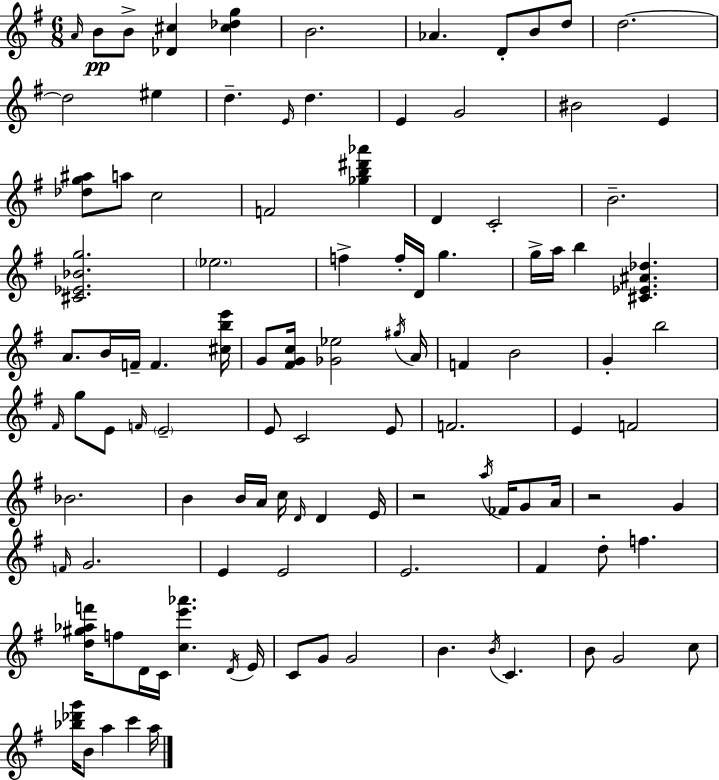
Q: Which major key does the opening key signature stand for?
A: G major